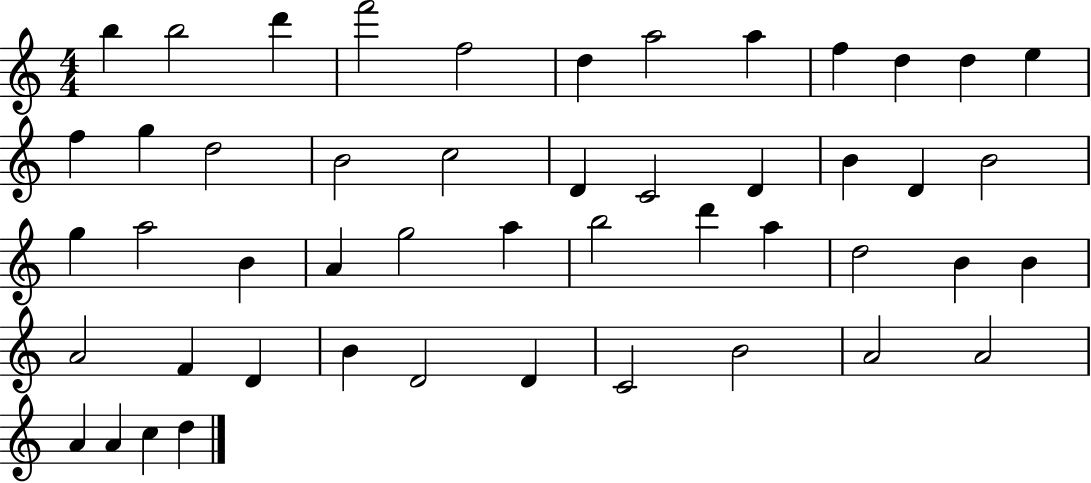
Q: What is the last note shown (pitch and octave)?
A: D5